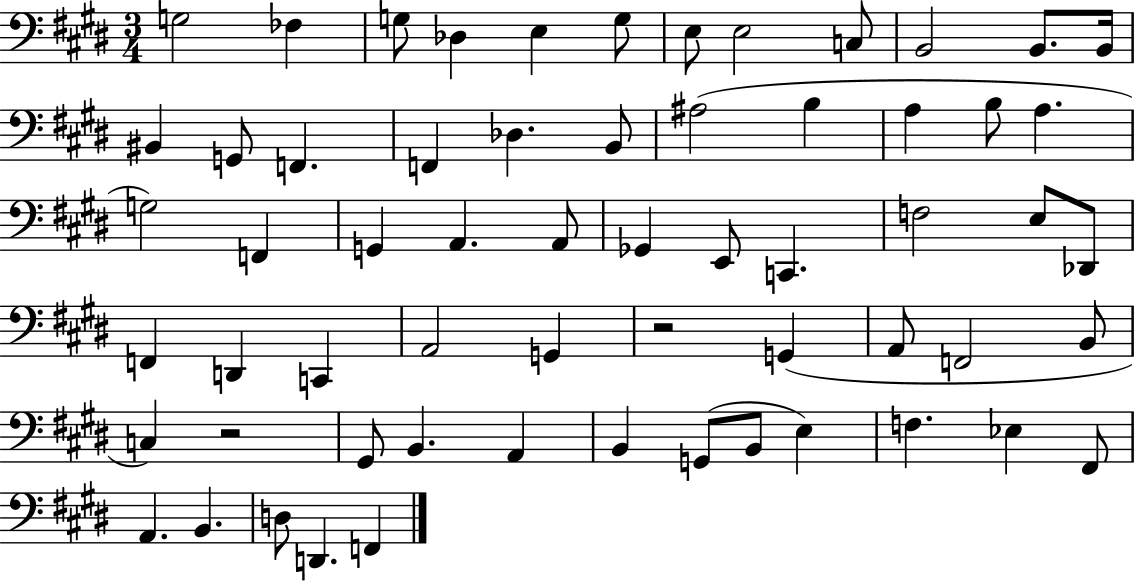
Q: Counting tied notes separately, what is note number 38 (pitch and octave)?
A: A2